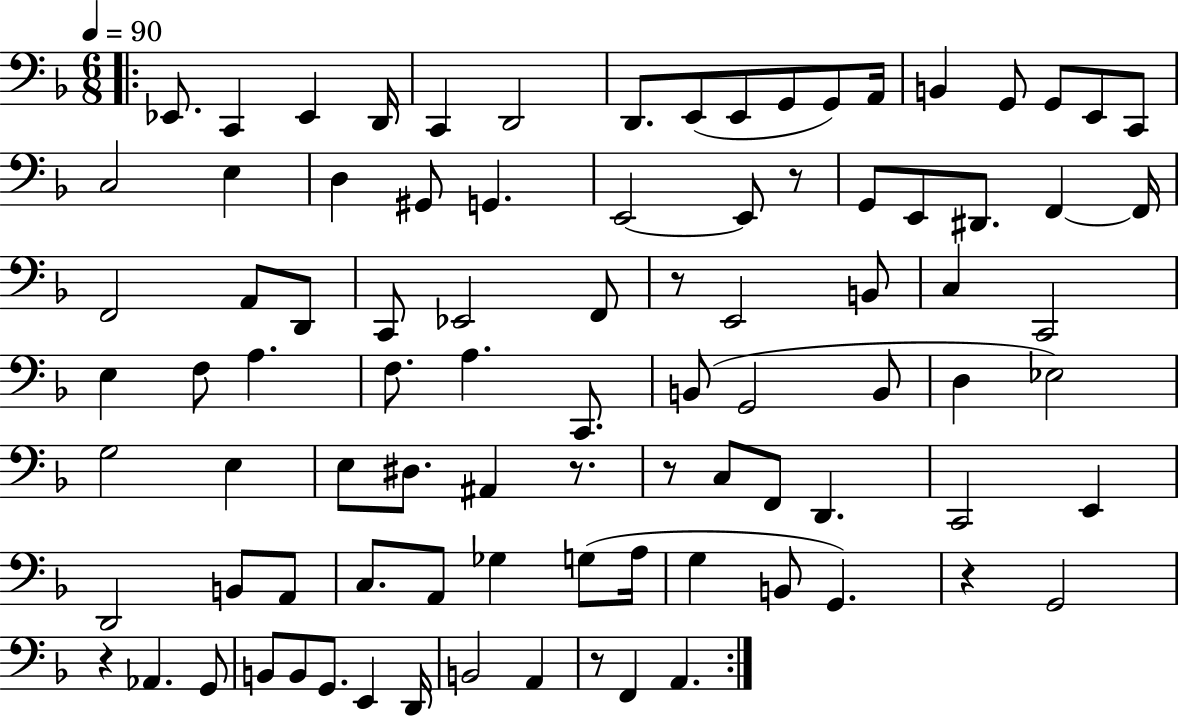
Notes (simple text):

Eb2/e. C2/q Eb2/q D2/s C2/q D2/h D2/e. E2/e E2/e G2/e G2/e A2/s B2/q G2/e G2/e E2/e C2/e C3/h E3/q D3/q G#2/e G2/q. E2/h E2/e R/e G2/e E2/e D#2/e. F2/q F2/s F2/h A2/e D2/e C2/e Eb2/h F2/e R/e E2/h B2/e C3/q C2/h E3/q F3/e A3/q. F3/e. A3/q. C2/e. B2/e G2/h B2/e D3/q Eb3/h G3/h E3/q E3/e D#3/e. A#2/q R/e. R/e C3/e F2/e D2/q. C2/h E2/q D2/h B2/e A2/e C3/e. A2/e Gb3/q G3/e A3/s G3/q B2/e G2/q. R/q G2/h R/q Ab2/q. G2/e B2/e B2/e G2/e. E2/q D2/s B2/h A2/q R/e F2/q A2/q.